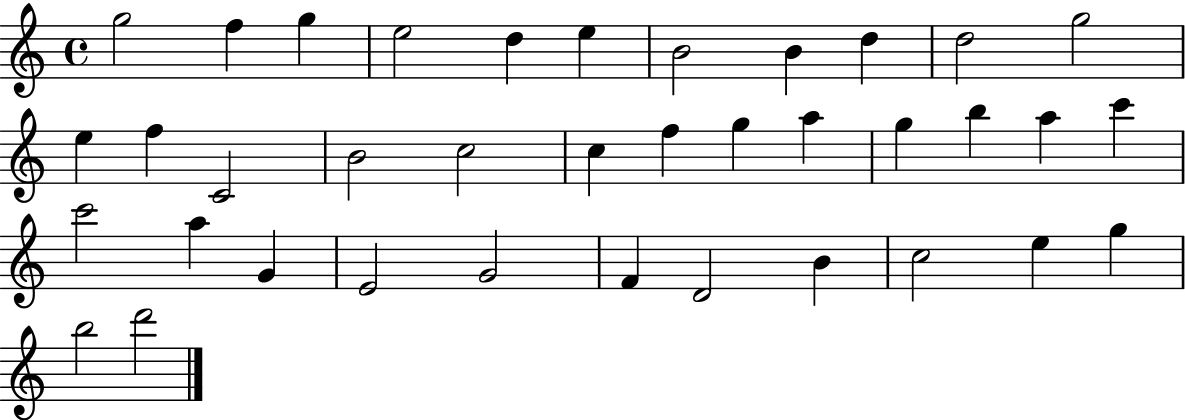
{
  \clef treble
  \time 4/4
  \defaultTimeSignature
  \key c \major
  g''2 f''4 g''4 | e''2 d''4 e''4 | b'2 b'4 d''4 | d''2 g''2 | \break e''4 f''4 c'2 | b'2 c''2 | c''4 f''4 g''4 a''4 | g''4 b''4 a''4 c'''4 | \break c'''2 a''4 g'4 | e'2 g'2 | f'4 d'2 b'4 | c''2 e''4 g''4 | \break b''2 d'''2 | \bar "|."
}